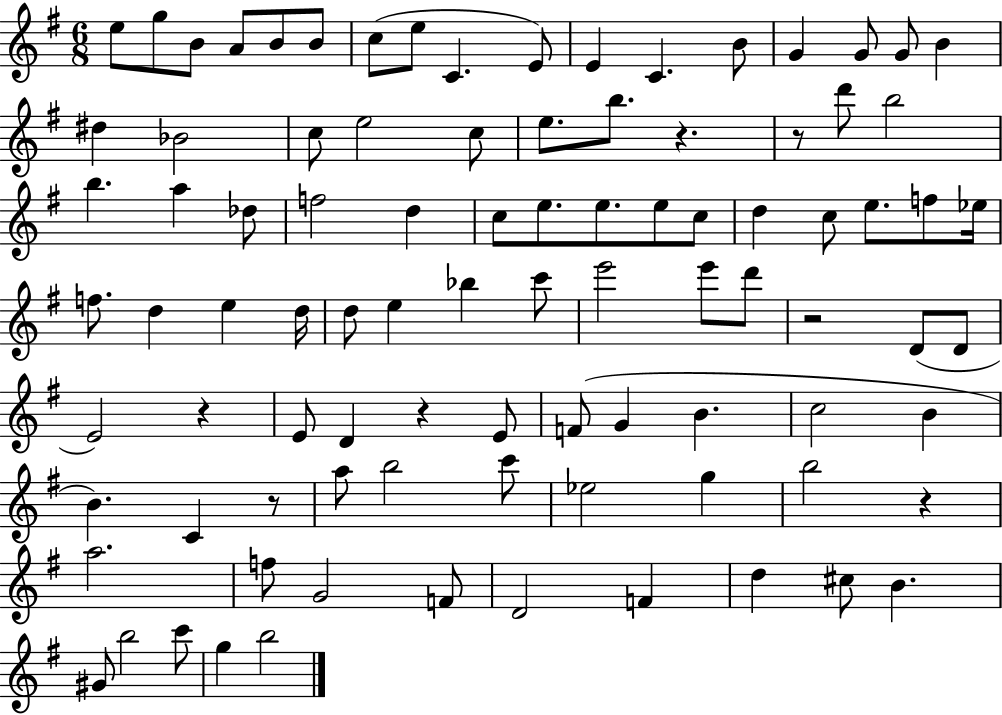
E5/e G5/e B4/e A4/e B4/e B4/e C5/e E5/e C4/q. E4/e E4/q C4/q. B4/e G4/q G4/e G4/e B4/q D#5/q Bb4/h C5/e E5/h C5/e E5/e. B5/e. R/q. R/e D6/e B5/h B5/q. A5/q Db5/e F5/h D5/q C5/e E5/e. E5/e. E5/e C5/e D5/q C5/e E5/e. F5/e Eb5/s F5/e. D5/q E5/q D5/s D5/e E5/q Bb5/q C6/e E6/h E6/e D6/e R/h D4/e D4/e E4/h R/q E4/e D4/q R/q E4/e F4/e G4/q B4/q. C5/h B4/q B4/q. C4/q R/e A5/e B5/h C6/e Eb5/h G5/q B5/h R/q A5/h. F5/e G4/h F4/e D4/h F4/q D5/q C#5/e B4/q. G#4/e B5/h C6/e G5/q B5/h